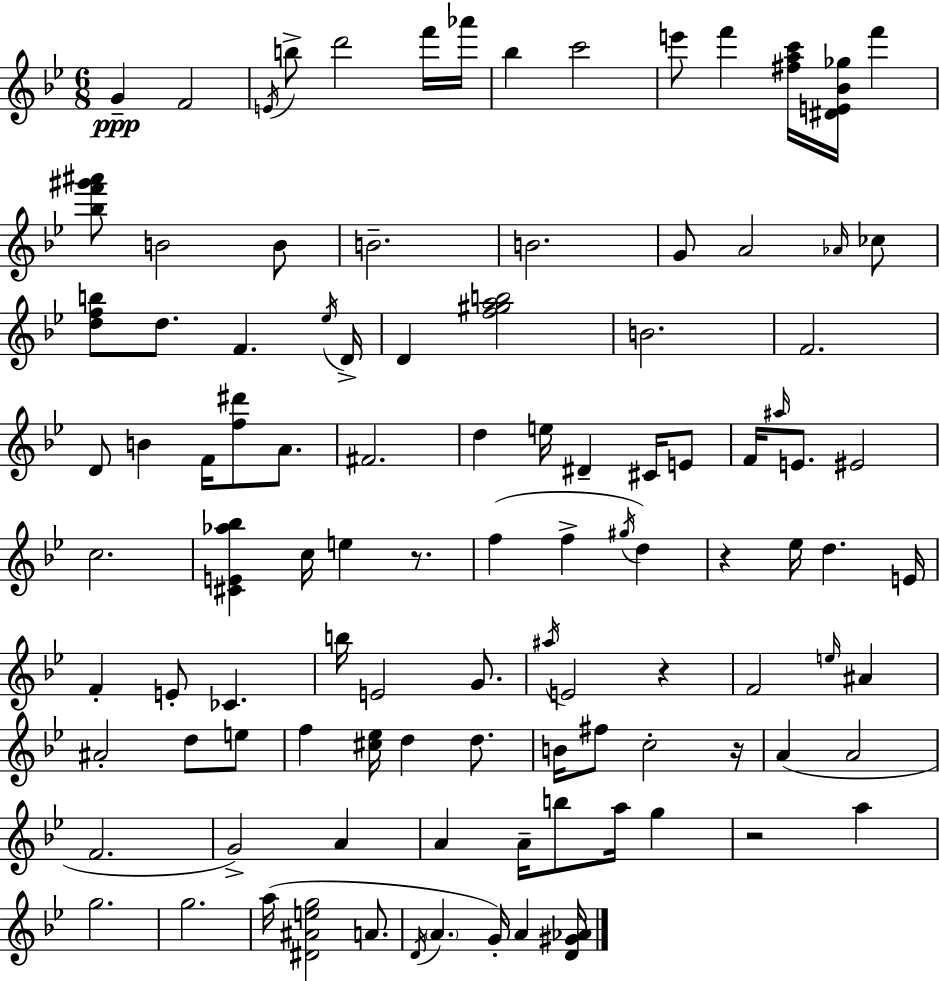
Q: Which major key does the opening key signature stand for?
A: Bb major